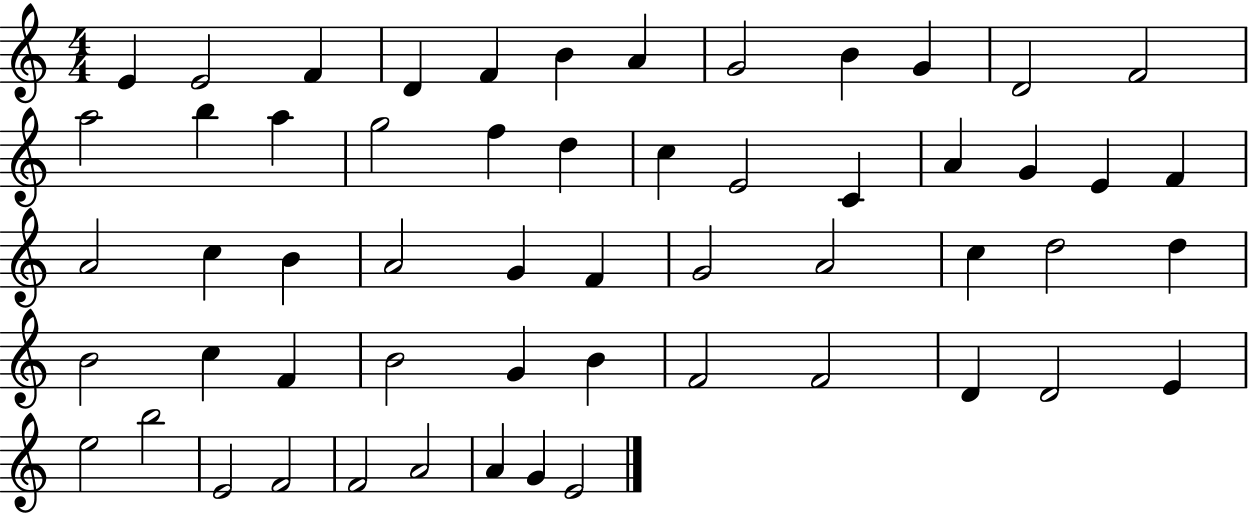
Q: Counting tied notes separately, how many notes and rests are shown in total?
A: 56